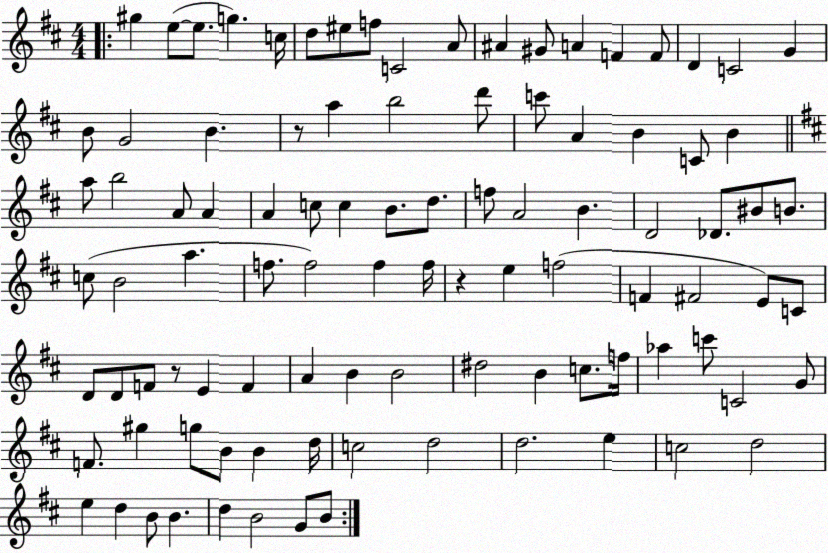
X:1
T:
M:4/4
L:1/8
K:D
|: ^g2 (e- e3/2 =g3) =c/2 | d ^e =f =C4 A | ^A2 ^G =A2 =F2 =F | D2 =C4 G2 |
B G4 B3 | z a2 b4 d' | =c' A2 B2 =C B2 ||
K:Bm
a b4 A A2 | A2 =c =c2 B3/2 d3/2 | =f A4 B3 | D4 _D3/2 ^B =B3/2 |
(=c B4 a3 | =f3/2 =f4) =f2 =f/2 | z2 e2 (=f4 | =F2 ^F4 E) =C |
D D =F z E2 =F2 | A2 B2 B4 | ^d4 B2 =c3/2 =f/2 | _a2 =c' =C4 G |
=F3/2 ^g2 =g B B2 d/2 | =c4 d4 | d6 e2 | =c4 d4 |
e2 d2 B B3 | d2 B4 G B :|